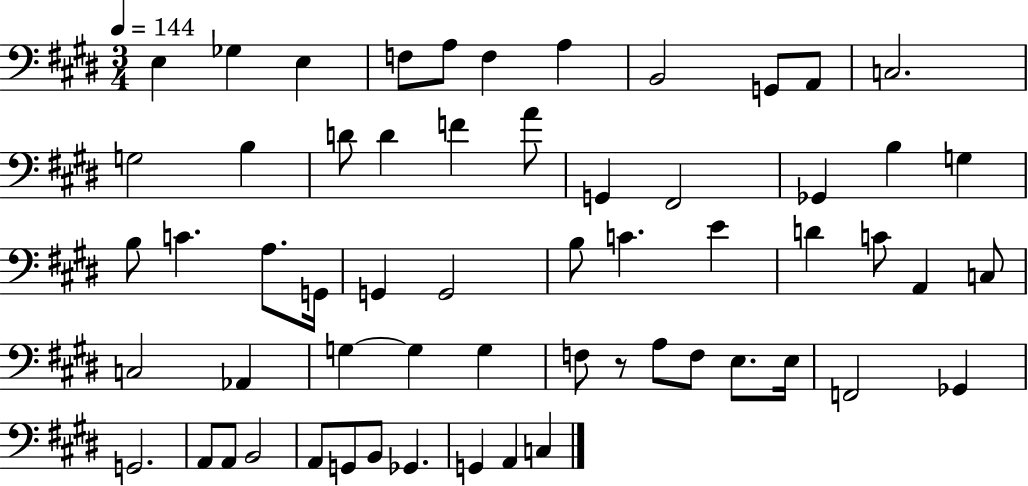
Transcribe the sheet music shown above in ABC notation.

X:1
T:
M:3/4
L:1/8
Q:1/4=144
K:E clef=bass
E,2 _G,2 E,2 | =F, A, =F,2 A,2 | B,,4 =G,, A,, | =C,6 |
=G,4 B,2 | =D =D2 =F2 A | =G,,2 F,,4 | _G,,2 B,2 =G,2 |
B, =C3 A,3/2 =G,,/2 | =G,,2 =G,,4 | B, =C3 E2 | =D2 =C A,,2 =C, |
=C,4 _A,,2 | =G,2- =G,2 =G,2 | =F, z A, =F, E,3/2 E,/2 | =F,,4 _G,,2 |
=G,,6 | A,, A,, B,,4 | A,, =G,, B,, _G,,3 | =G,,2 A,,2 =C,2 |]